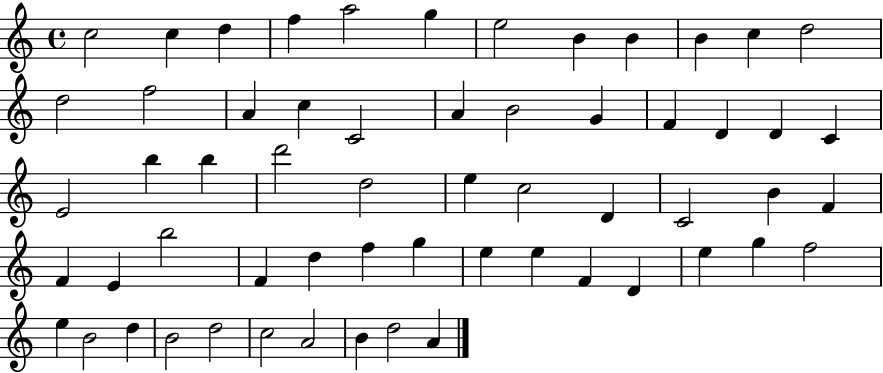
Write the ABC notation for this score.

X:1
T:
M:C
L:1/8
K:C
c4 c2 d2 | f2 a4 g2 | e4 B2 B2 | B2 c2 d4 |
d4 f4 | A2 c2 C4 | A2 B4 G2 | F2 D2 D2 C2 |
E4 b2 b2 | d'4 d4 | e2 c4 D2 | C4 B2 F2 |
F2 E2 b4 | F2 d2 f2 g2 | e2 e2 F2 D2 | e2 g2 f4 |
e2 B4 d2 | B4 d4 | c4 A4 | B2 d4 A2 |]